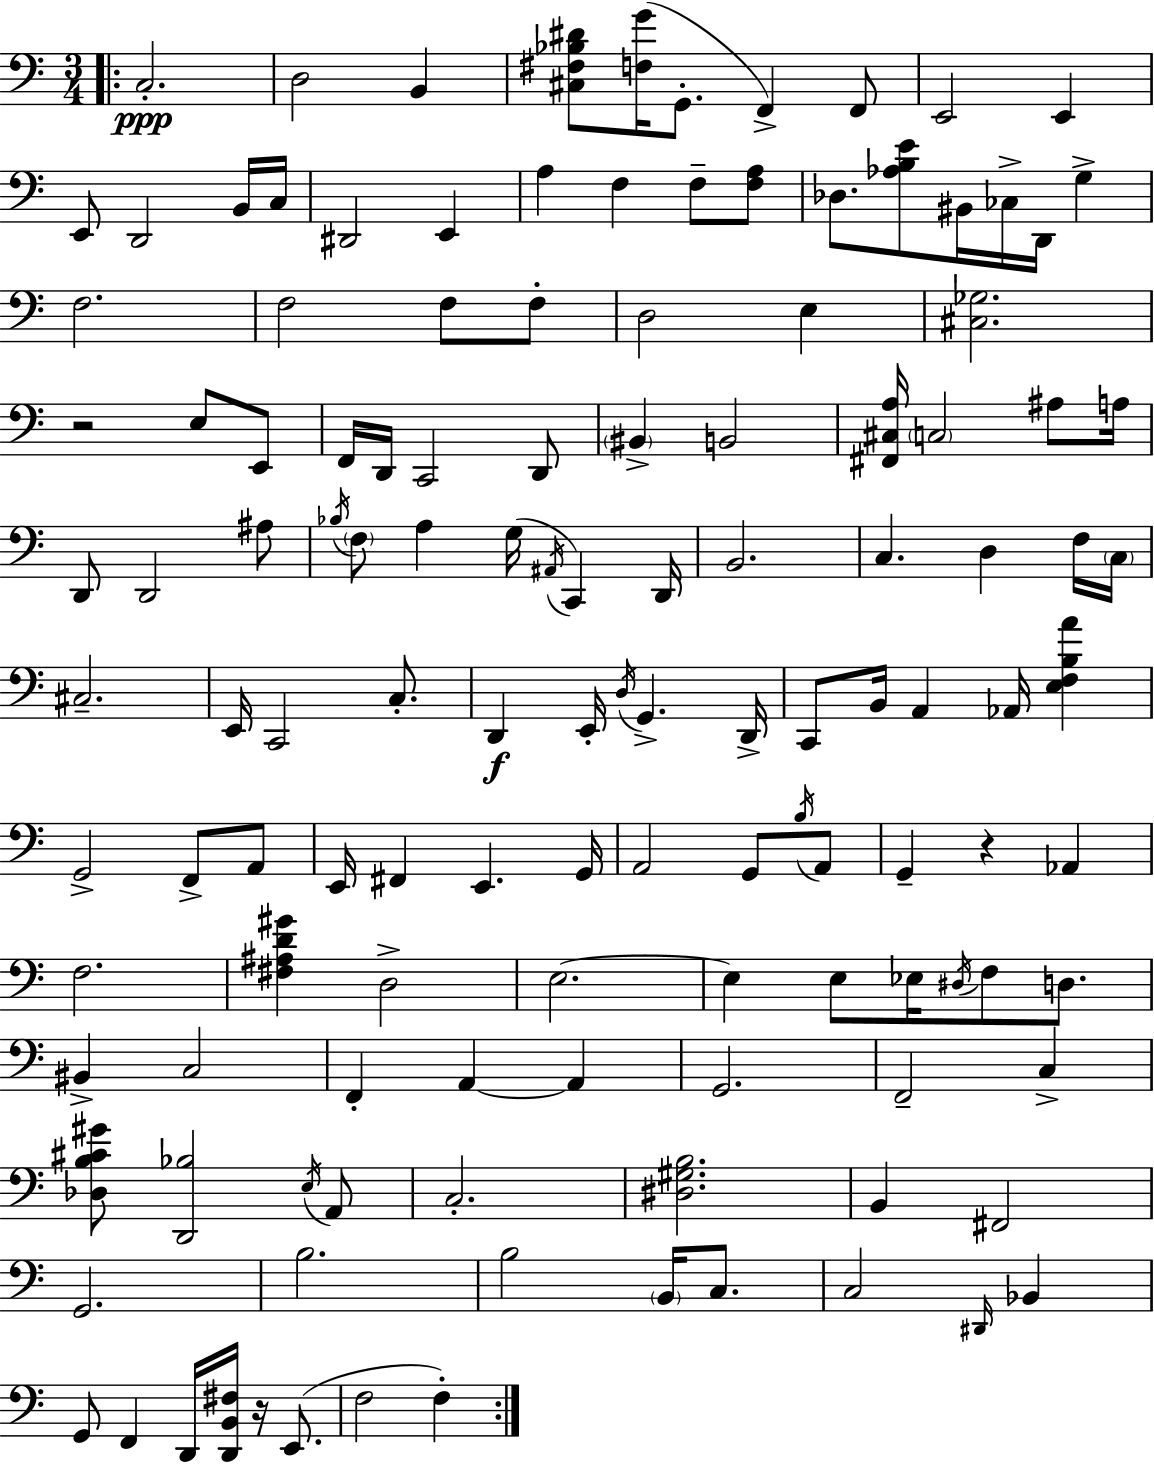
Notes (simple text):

C3/h. D3/h B2/q [C#3,F#3,Bb3,D#4]/e [F3,G4]/s G2/e. F2/q F2/e E2/h E2/q E2/e D2/h B2/s C3/s D#2/h E2/q A3/q F3/q F3/e [F3,A3]/e Db3/e. [Ab3,B3,E4]/e B#2/s Cb3/s D2/s G3/q F3/h. F3/h F3/e F3/e D3/h E3/q [C#3,Gb3]/h. R/h E3/e E2/e F2/s D2/s C2/h D2/e B#2/q B2/h [F#2,C#3,A3]/s C3/h A#3/e A3/s D2/e D2/h A#3/e {Bb3/s} F3/e A3/q G3/s {A#2/s} C2/q D2/s B2/h. C3/q. D3/q F3/s C3/s C#3/h. E2/s C2/h C3/e. D2/q E2/s {D3/s} G2/q. D2/s C2/e B2/s A2/q Ab2/s [E3,F3,B3,A4]/q G2/h F2/e A2/e E2/s F#2/q E2/q. G2/s A2/h G2/e {B3/s} A2/e G2/q R/q Ab2/q F3/h. [F#3,A#3,D4,G#4]/q D3/h E3/h. E3/q E3/e Eb3/s {D#3/s} F3/e D3/e. B#2/q C3/h F2/q A2/q A2/q G2/h. F2/h C3/q [Db3,B3,C#4,G#4]/e [D2,Bb3]/h {E3/s} A2/e C3/h. [D#3,G#3,B3]/h. B2/q F#2/h G2/h. B3/h. B3/h B2/s C3/e. C3/h {D#2/s} Bb2/q G2/e F2/q D2/s [D2,B2,F#3]/s R/s E2/e. F3/h F3/q